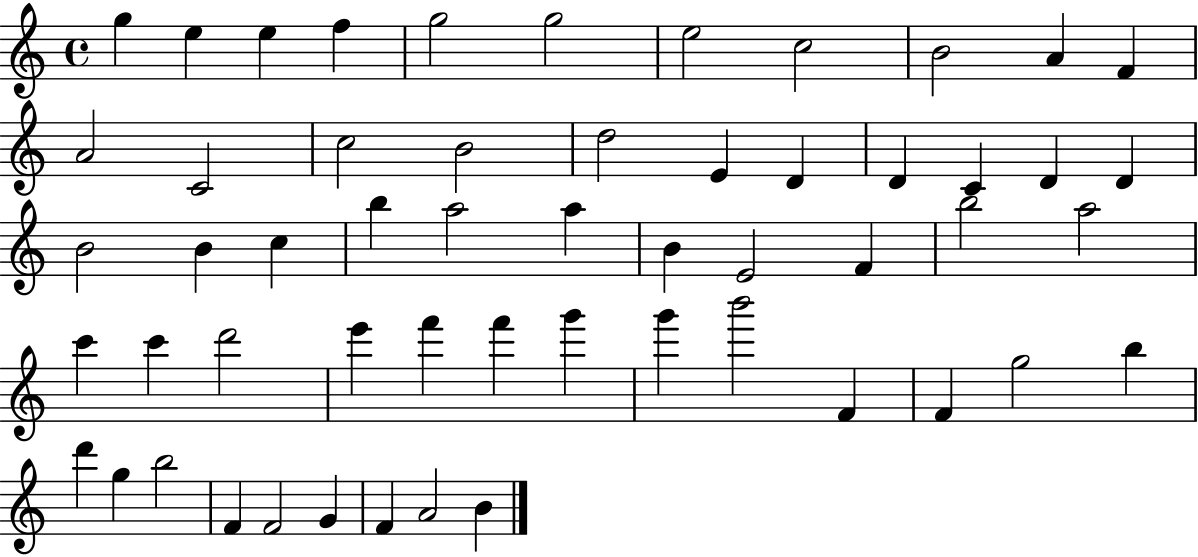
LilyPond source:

{
  \clef treble
  \time 4/4
  \defaultTimeSignature
  \key c \major
  g''4 e''4 e''4 f''4 | g''2 g''2 | e''2 c''2 | b'2 a'4 f'4 | \break a'2 c'2 | c''2 b'2 | d''2 e'4 d'4 | d'4 c'4 d'4 d'4 | \break b'2 b'4 c''4 | b''4 a''2 a''4 | b'4 e'2 f'4 | b''2 a''2 | \break c'''4 c'''4 d'''2 | e'''4 f'''4 f'''4 g'''4 | g'''4 b'''2 f'4 | f'4 g''2 b''4 | \break d'''4 g''4 b''2 | f'4 f'2 g'4 | f'4 a'2 b'4 | \bar "|."
}